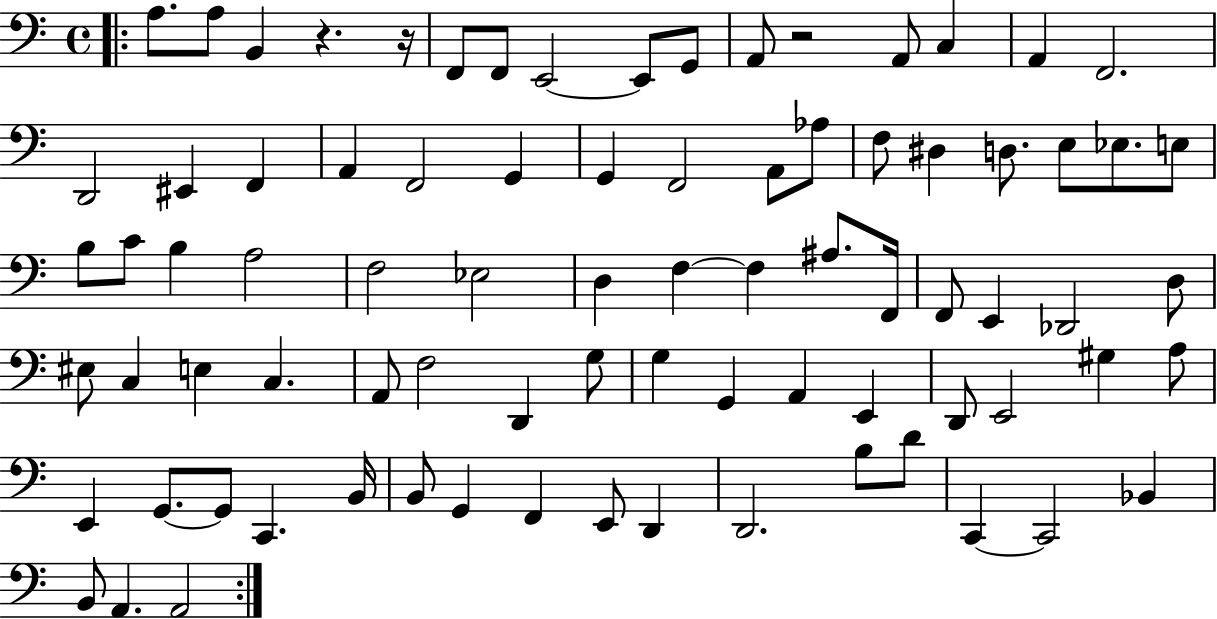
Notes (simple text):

A3/e. A3/e B2/q R/q. R/s F2/e F2/e E2/h E2/e G2/e A2/e R/h A2/e C3/q A2/q F2/h. D2/h E#2/q F2/q A2/q F2/h G2/q G2/q F2/h A2/e Ab3/e F3/e D#3/q D3/e. E3/e Eb3/e. E3/e B3/e C4/e B3/q A3/h F3/h Eb3/h D3/q F3/q F3/q A#3/e. F2/s F2/e E2/q Db2/h D3/e E#3/e C3/q E3/q C3/q. A2/e F3/h D2/q G3/e G3/q G2/q A2/q E2/q D2/e E2/h G#3/q A3/e E2/q G2/e. G2/e C2/q. B2/s B2/e G2/q F2/q E2/e D2/q D2/h. B3/e D4/e C2/q C2/h Bb2/q B2/e A2/q. A2/h